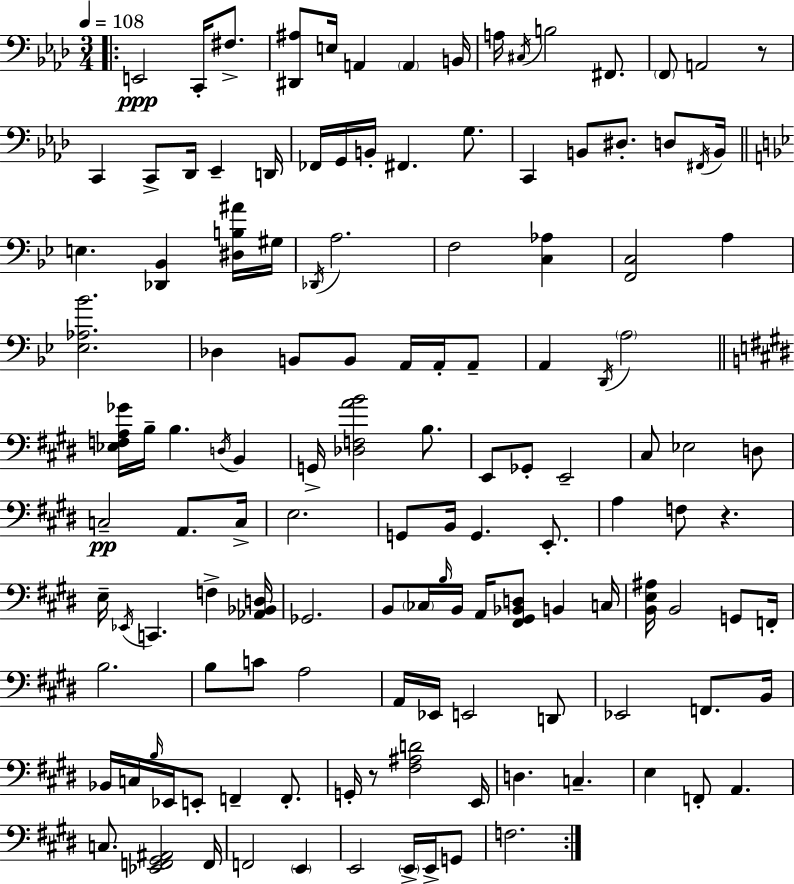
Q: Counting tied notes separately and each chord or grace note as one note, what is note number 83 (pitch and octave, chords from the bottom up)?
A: B3